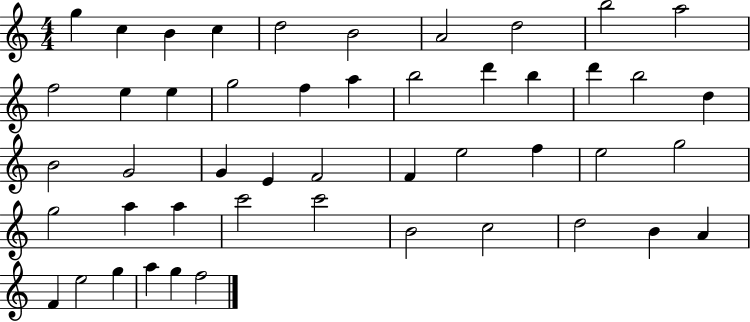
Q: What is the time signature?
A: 4/4